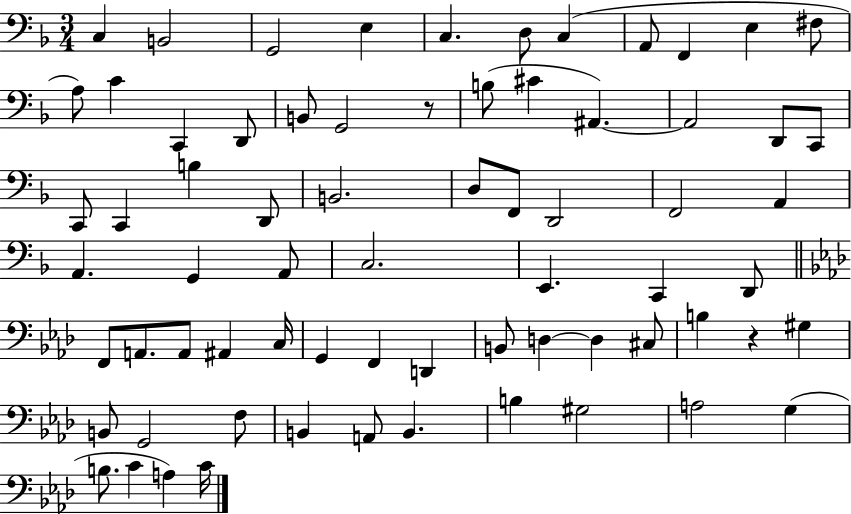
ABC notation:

X:1
T:
M:3/4
L:1/8
K:F clef=bass
C,2 =B,,4 | G,,4 E,2 | C,3 D, (C,2 | A,, F,,2 E,2 ^F, |
A,) C2 C,,2 D,, | =B,, G,,4 z | (=B, ^C2 ^A,,3-) | ^A,,4 D,, C,, |
C,, C,,2 =B,2 D,, | =B,,6 | D, F,, D,,4 | F,,4 A,,2 |
A,,3 G,,2 A,, | C,6 | E,,3 C,,2 D,, ||
K:Ab clef=bass
F,, =A,,3/2 =A,, ^A,,2 C,/2 | G,,2 F,,2 =D,,2 | =B,, =D,2- =D,2 ^C, | =B,2 z2 ^G,2 |
=B,, G,,4 F, | =B,,2 =A,, =B,,3 | =B,2 ^G,4 | =A,4 (G,2 |
=B,3/2 C2 =A,2) C/2 |]